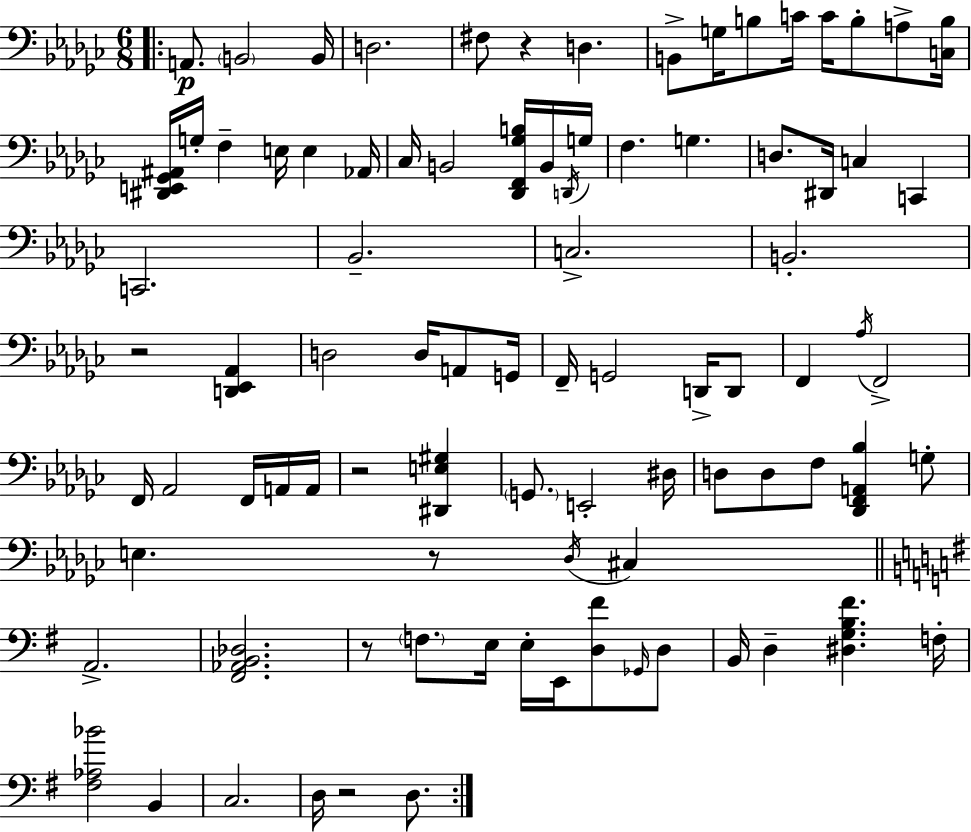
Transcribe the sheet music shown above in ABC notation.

X:1
T:
M:6/8
L:1/8
K:Ebm clef=bass
|: !p!=A,,3/2 =B,,4 =B,,/2 | =D,6 | ^F, z2 =D,3 | !accent!=B,, =G,/2 =B, =C/2 =C/2 .=B, !accent!=A, [=C,=B,]/2 |
[^D,,=E,,G,,^A,,]/2 .=G,/2 !tenuto!F,2 =E,/2 =E,2 _A,,/2 | C,/2 =B,,4 [D,,F,,G,=B,]/2 =B,,/2 {/=D,,/2} =G,/2 | F,3 =G,3 | =D,3/2 ^D,,/2 =C,2 =C,,2 |
=C,,6 | !tenuto!B,,6 | !accent!=C,6 | .=B,,6 |
z4 [=D,,E,,A,,]2 | =D,4 =D,/2 =A,, =G,,/2 | !tenuto!F,,/2 =G,,4 !accent!=D,,/2 =D,, | F,,2 {/A,/2} !accent!F,,4 |
F,,/2 A,,4 F,,/2 =A,,/2 =A,,/2 | z4 [^D,,=E,^G,]2 | =G,,3/2 .=E,,4 ^D,/2 | =D, =D, F, [_D,,F,,=A,,B,]2 .=G, |
=E,3 z {/D,/2} ^C,2 ||
K:G clef=bass
!accent!A,,6 | [F,,_A,,B,,_D,]6 | z =F,3/2 E,/2 .E,/2 E,,/2 [D,^F] {_G,,/2} D, | B,,/2 !tenuto!D,2 [^D,G,B,F]3 .=F,/2 |
[F,_A,_B]4 =B,,2 | C,6 | D,/2 z4 D,3/2 :|